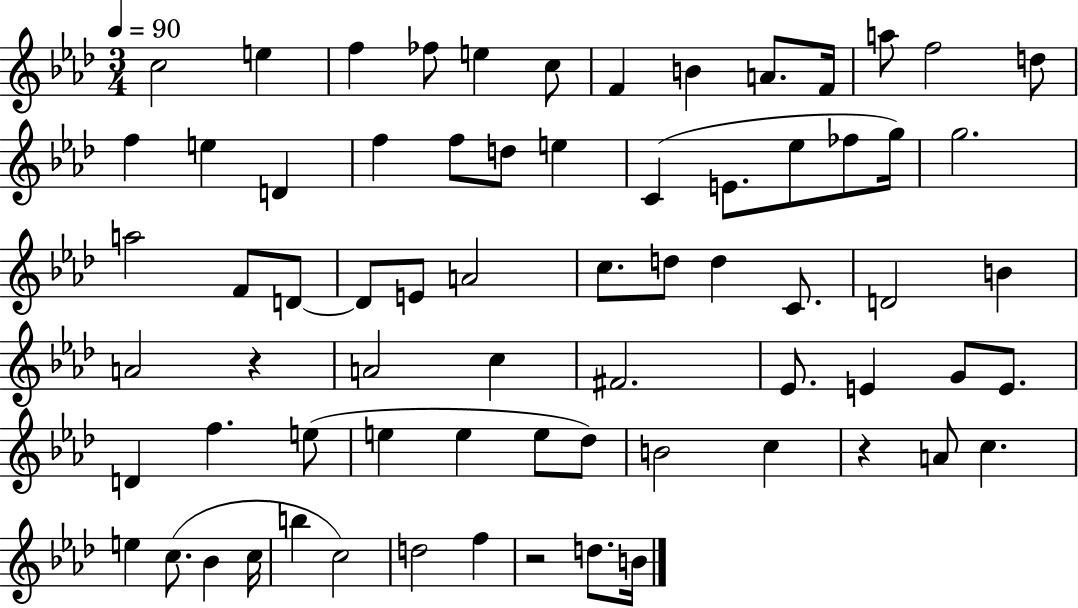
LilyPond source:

{
  \clef treble
  \numericTimeSignature
  \time 3/4
  \key aes \major
  \tempo 4 = 90
  c''2 e''4 | f''4 fes''8 e''4 c''8 | f'4 b'4 a'8. f'16 | a''8 f''2 d''8 | \break f''4 e''4 d'4 | f''4 f''8 d''8 e''4 | c'4( e'8. ees''8 fes''8 g''16) | g''2. | \break a''2 f'8 d'8~ | d'8 e'8 a'2 | c''8. d''8 d''4 c'8. | d'2 b'4 | \break a'2 r4 | a'2 c''4 | fis'2. | ees'8. e'4 g'8 e'8. | \break d'4 f''4. e''8( | e''4 e''4 e''8 des''8) | b'2 c''4 | r4 a'8 c''4. | \break e''4 c''8.( bes'4 c''16 | b''4 c''2) | d''2 f''4 | r2 d''8. b'16 | \break \bar "|."
}